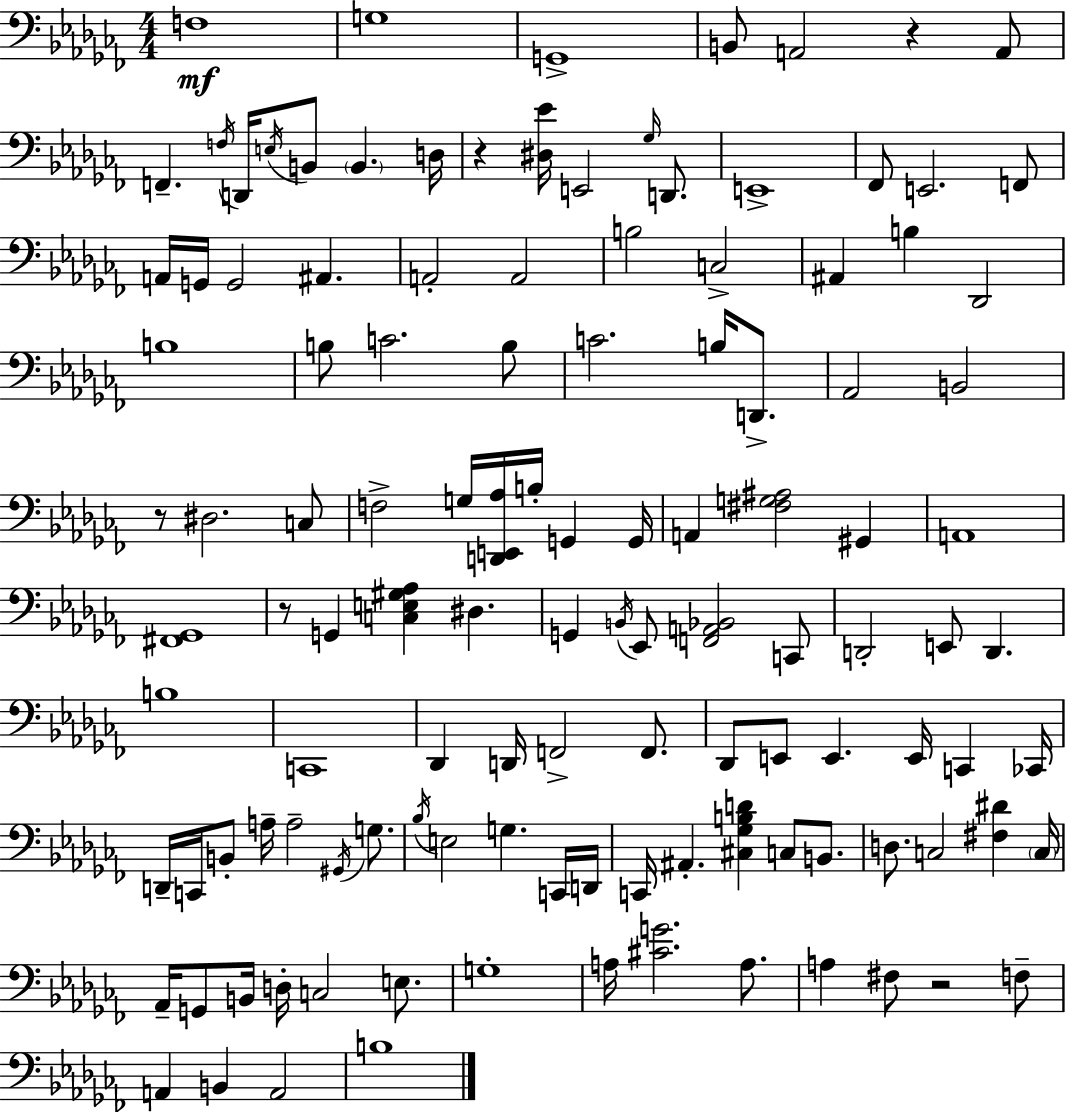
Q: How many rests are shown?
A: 5